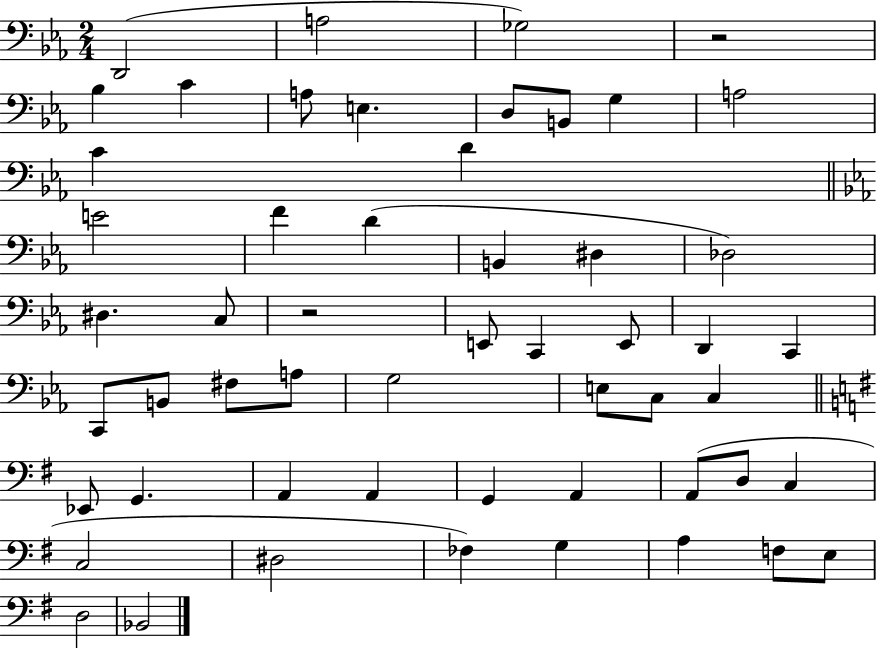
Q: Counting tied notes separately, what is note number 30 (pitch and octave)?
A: A3